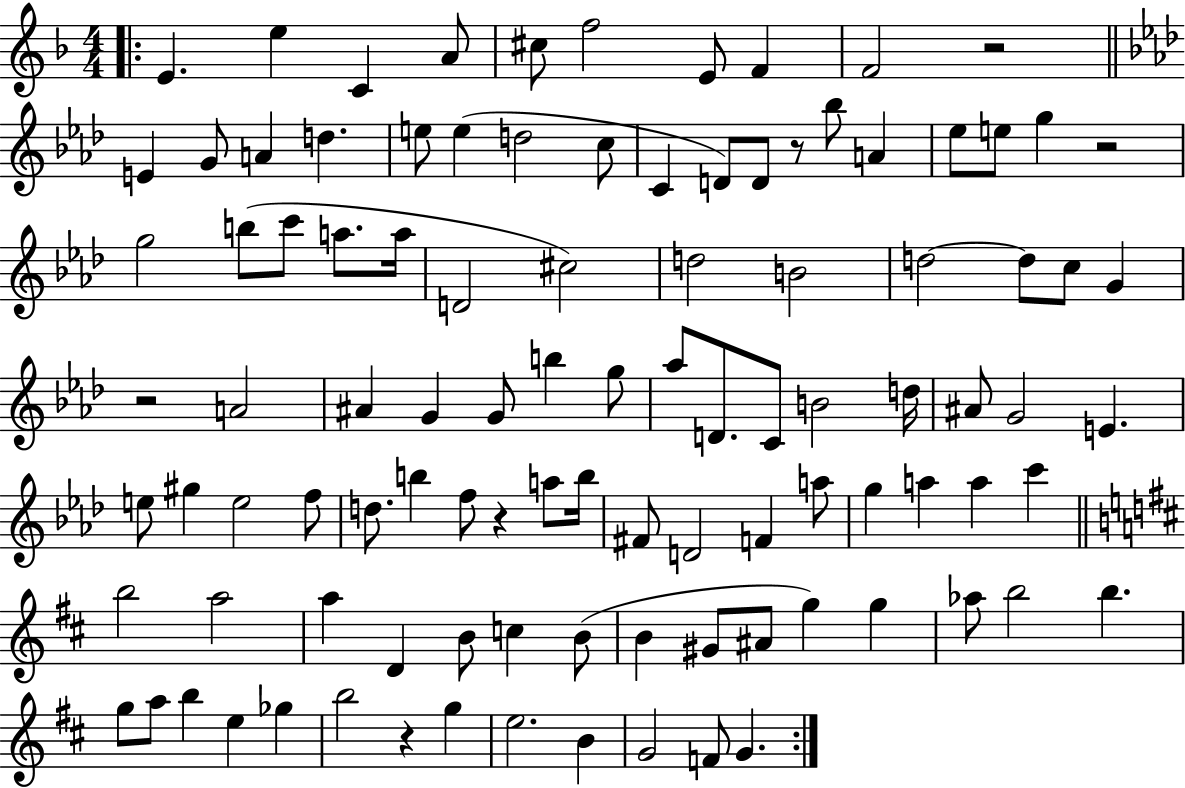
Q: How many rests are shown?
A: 6